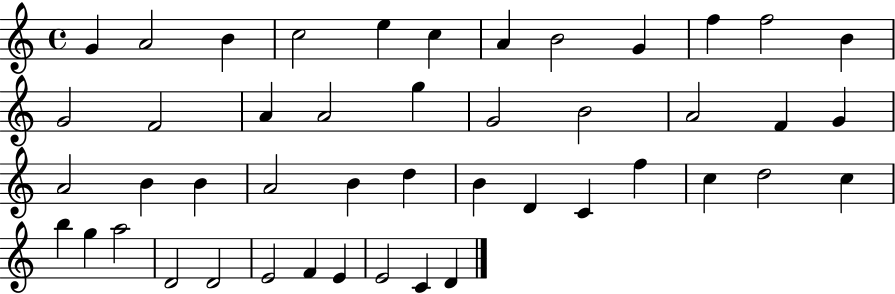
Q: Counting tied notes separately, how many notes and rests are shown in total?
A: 46